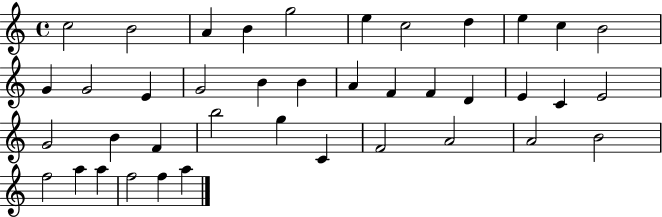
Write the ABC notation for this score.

X:1
T:
M:C
L:1/8
K:C
c4 B4 | A2 B2 g4 | e2 c4 d2 | e2 c2 B4 |
G2 G4 E2 | G4 B2 B2 | A2 F2 F2 D2 | E2 C2 E4 |
G4 B2 F2 | b4 g2 C2 | F4 A4 | A4 B4 |
f4 a2 a2 | f4 f2 a2 |]